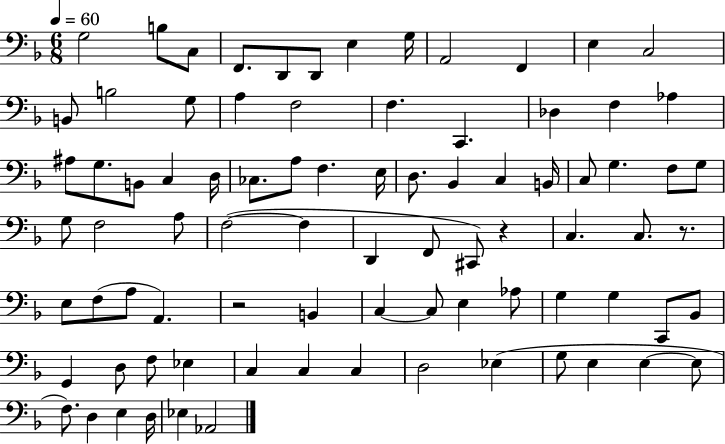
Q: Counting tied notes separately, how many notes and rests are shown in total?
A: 84